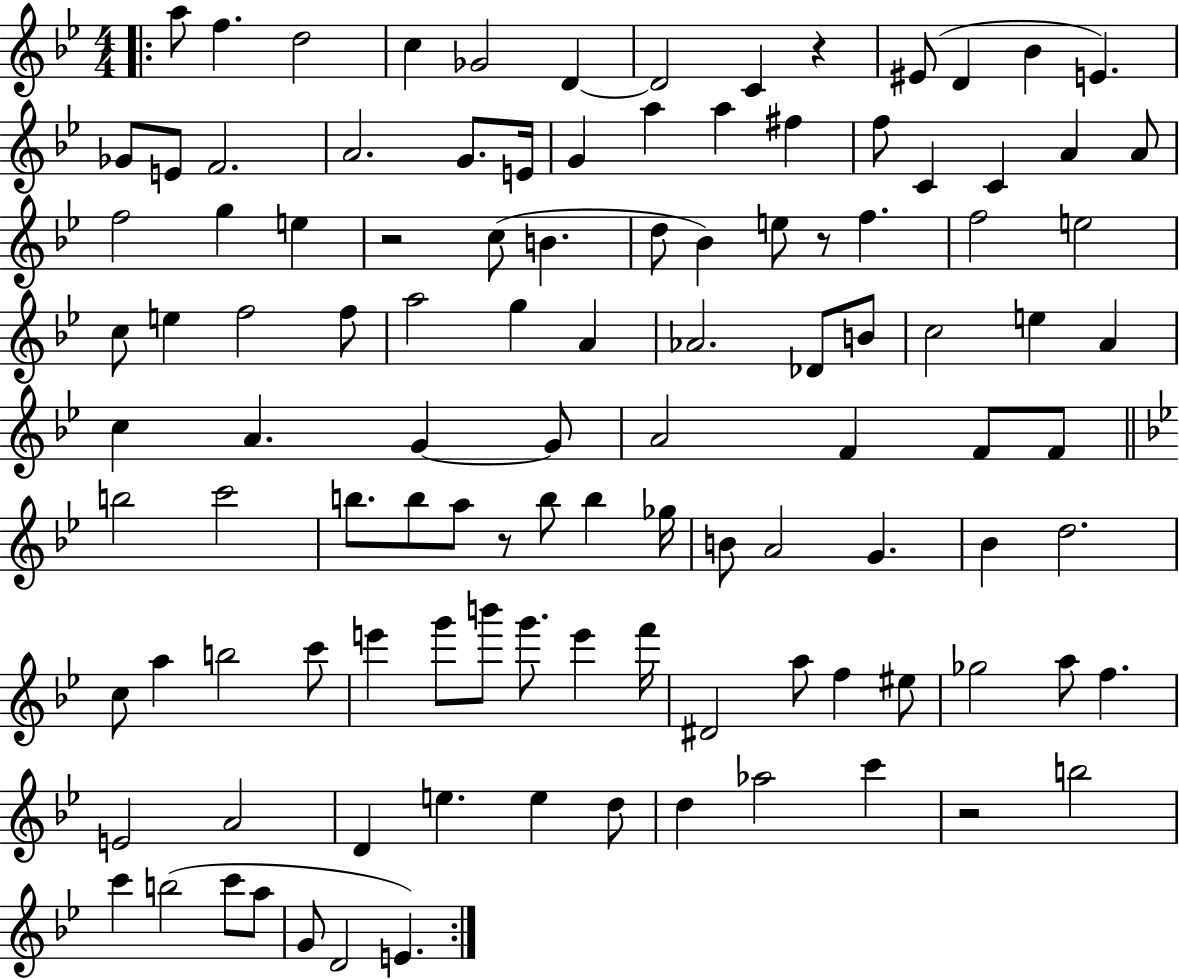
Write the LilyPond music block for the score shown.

{
  \clef treble
  \numericTimeSignature
  \time 4/4
  \key bes \major
  \repeat volta 2 { \bar ".|:" a''8 f''4. d''2 | c''4 ges'2 d'4~ | d'2 c'4 r4 | eis'8( d'4 bes'4 e'4.) | \break ges'8 e'8 f'2. | a'2. g'8. e'16 | g'4 a''4 a''4 fis''4 | f''8 c'4 c'4 a'4 a'8 | \break f''2 g''4 e''4 | r2 c''8( b'4. | d''8 bes'4) e''8 r8 f''4. | f''2 e''2 | \break c''8 e''4 f''2 f''8 | a''2 g''4 a'4 | aes'2. des'8 b'8 | c''2 e''4 a'4 | \break c''4 a'4. g'4~ g'8 | a'2 f'4 f'8 f'8 | \bar "||" \break \key bes \major b''2 c'''2 | b''8. b''8 a''8 r8 b''8 b''4 ges''16 | b'8 a'2 g'4. | bes'4 d''2. | \break c''8 a''4 b''2 c'''8 | e'''4 g'''8 b'''8 g'''8. e'''4 f'''16 | dis'2 a''8 f''4 eis''8 | ges''2 a''8 f''4. | \break e'2 a'2 | d'4 e''4. e''4 d''8 | d''4 aes''2 c'''4 | r2 b''2 | \break c'''4 b''2( c'''8 a''8 | g'8 d'2 e'4.) | }
}